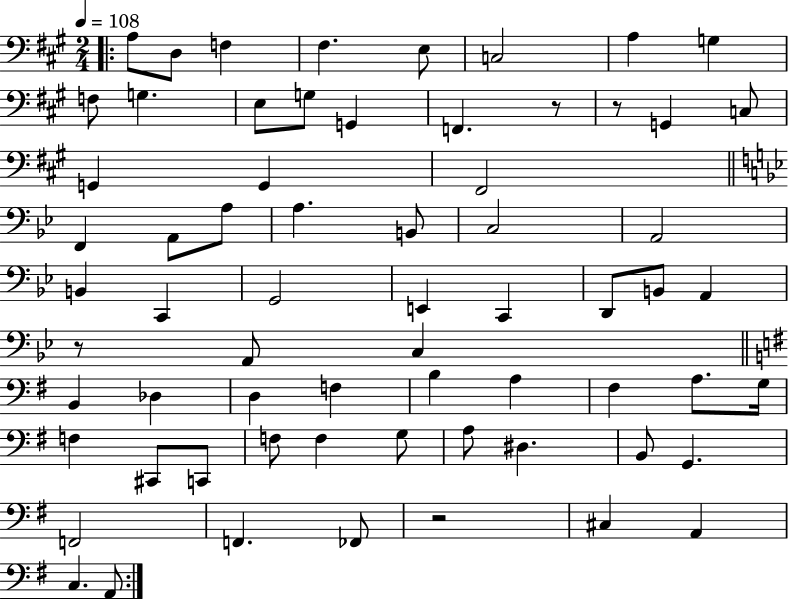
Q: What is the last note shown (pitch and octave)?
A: A2